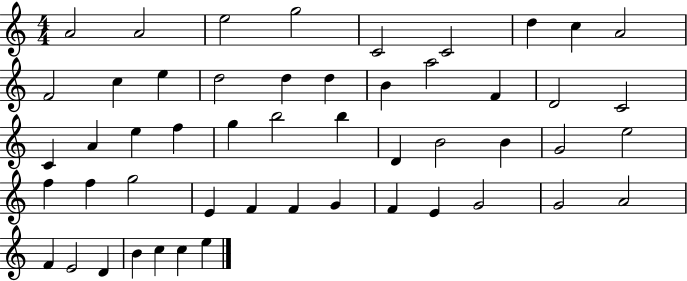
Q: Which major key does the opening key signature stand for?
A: C major